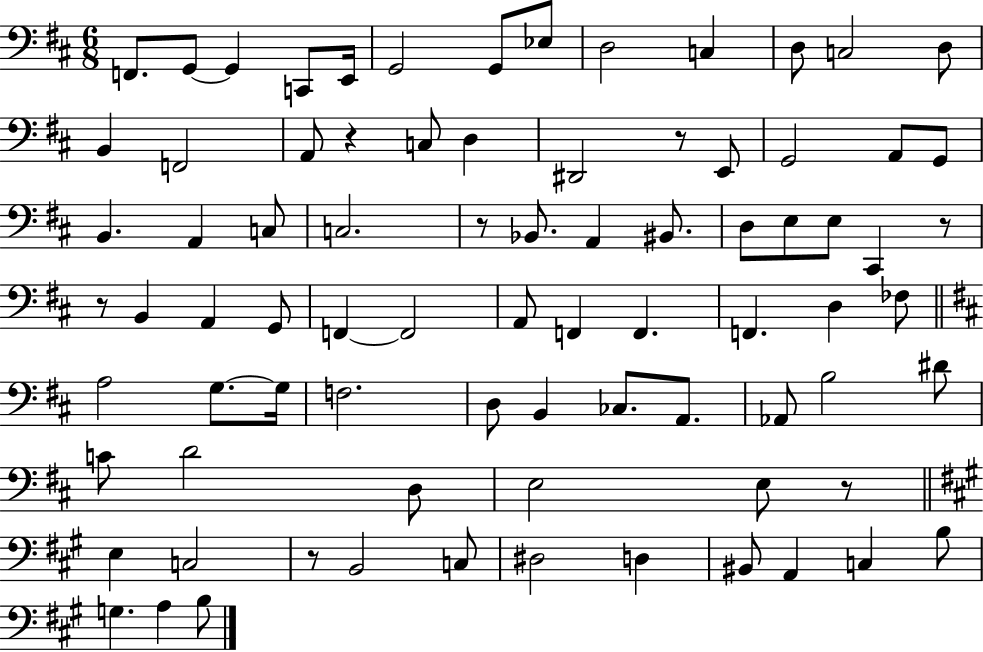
X:1
T:
M:6/8
L:1/8
K:D clef=bass
=F,,3/2 G,,- G,,2 =C,, E,,/2 | G,,4 G,, _E, | D,4 =C,2 | D, =C,4 D, |
B,,2 =F,,4 | A,, z2 =C, D,2 | ^D,,4 z E,, | G,,4 A,, G,, |
B,,3 A,,2 =C, | =C,6 | z _B,,3/2 A,,2 ^B,,3/2 | D, E, E, C,,2 z |
z B,,2 A,,2 G,, | =F,,2- =F,,4 | A,, =F,,2 =F,,3 | =F,,3 D,2 _F, ||
K:D clef=bass
A,4 G,3/2- G,/2 | =F,6 | D, B,,2 _C,3/2 A,,3/2 | _A,, B,4 ^D |
=C D4 D, | E,4 E, z ||
K:A clef=bass
E,2 =C,4 | z B,,4 =C, | ^D,4 =D,2 | ^B,, A,,2 =C,2 =B, |
=G,3 A,2 B, |]